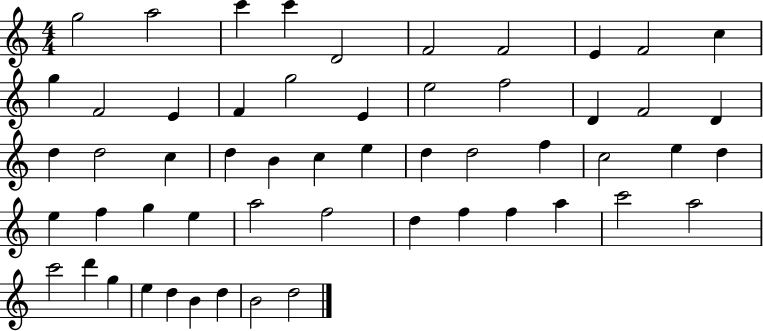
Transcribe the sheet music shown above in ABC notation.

X:1
T:
M:4/4
L:1/8
K:C
g4 a4 | c'2 c'2 D4 | F4 F4 | E2 F4 c2 |
g2 F4 E2 | F2 g4 E2 | e4 f4 | D2 F4 D2 |
d2 d4 c2 | d2 B2 c2 e2 | d2 d4 f2 | c4 e2 d2 |
e2 f2 g2 e2 | a4 f4 | d2 f2 f2 a2 | c'4 a4 |
c'4 d'2 g2 | e2 d2 B2 d2 | B4 d4 |]